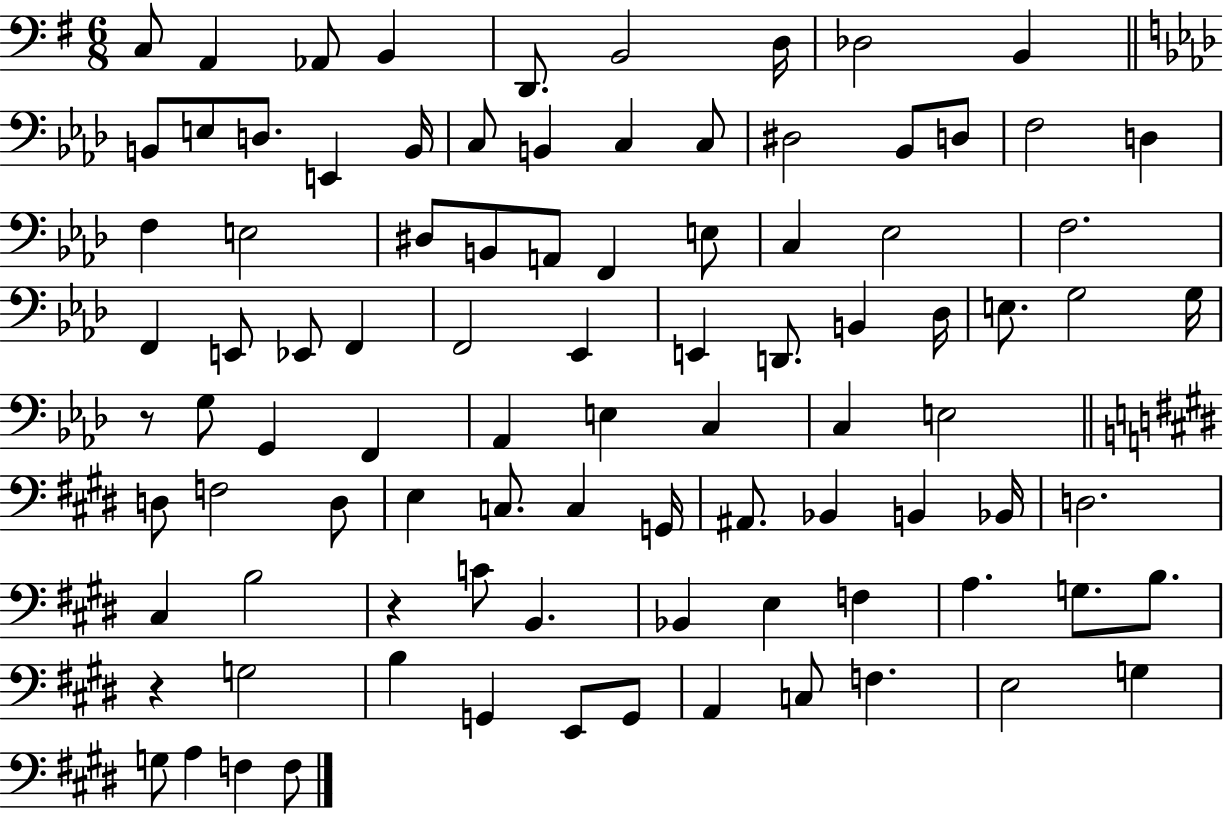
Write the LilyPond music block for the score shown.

{
  \clef bass
  \numericTimeSignature
  \time 6/8
  \key g \major
  c8 a,4 aes,8 b,4 | d,8. b,2 d16 | des2 b,4 | \bar "||" \break \key aes \major b,8 e8 d8. e,4 b,16 | c8 b,4 c4 c8 | dis2 bes,8 d8 | f2 d4 | \break f4 e2 | dis8 b,8 a,8 f,4 e8 | c4 ees2 | f2. | \break f,4 e,8 ees,8 f,4 | f,2 ees,4 | e,4 d,8. b,4 des16 | e8. g2 g16 | \break r8 g8 g,4 f,4 | aes,4 e4 c4 | c4 e2 | \bar "||" \break \key e \major d8 f2 d8 | e4 c8. c4 g,16 | ais,8. bes,4 b,4 bes,16 | d2. | \break cis4 b2 | r4 c'8 b,4. | bes,4 e4 f4 | a4. g8. b8. | \break r4 g2 | b4 g,4 e,8 g,8 | a,4 c8 f4. | e2 g4 | \break g8 a4 f4 f8 | \bar "|."
}